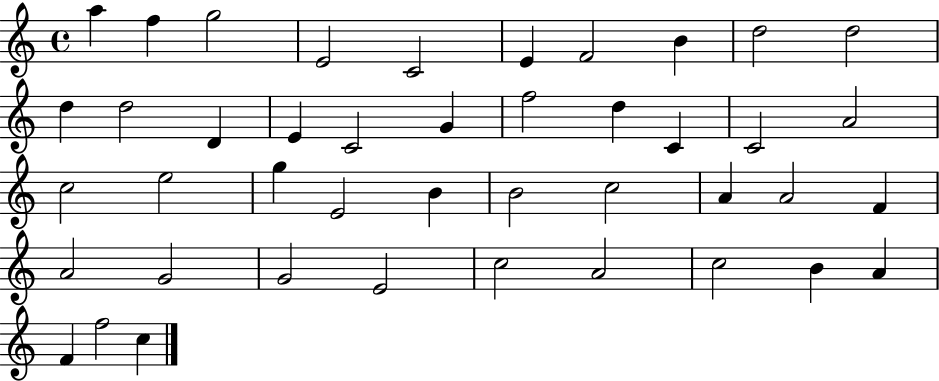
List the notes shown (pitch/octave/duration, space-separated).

A5/q F5/q G5/h E4/h C4/h E4/q F4/h B4/q D5/h D5/h D5/q D5/h D4/q E4/q C4/h G4/q F5/h D5/q C4/q C4/h A4/h C5/h E5/h G5/q E4/h B4/q B4/h C5/h A4/q A4/h F4/q A4/h G4/h G4/h E4/h C5/h A4/h C5/h B4/q A4/q F4/q F5/h C5/q